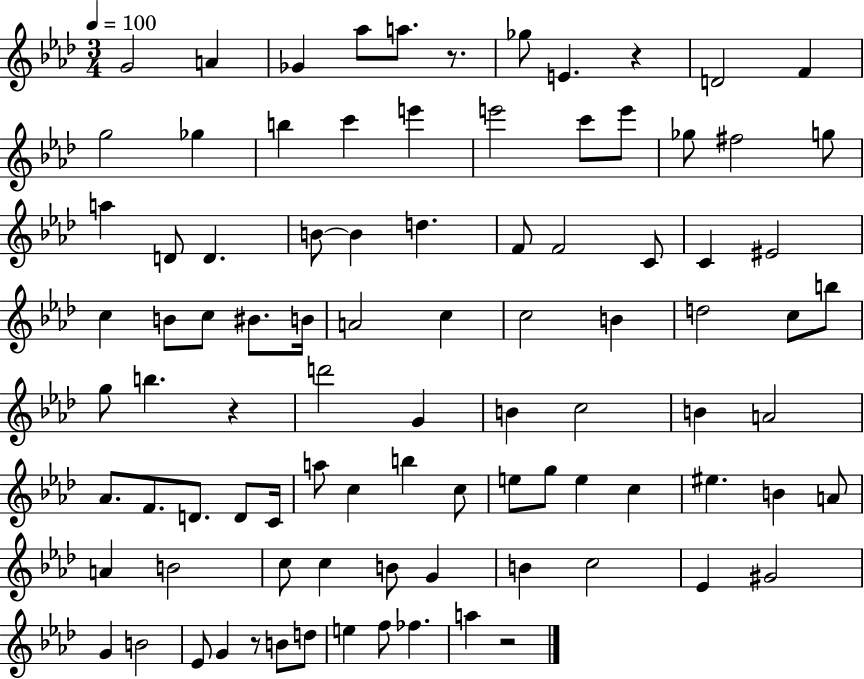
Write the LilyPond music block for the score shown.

{
  \clef treble
  \numericTimeSignature
  \time 3/4
  \key aes \major
  \tempo 4 = 100
  g'2 a'4 | ges'4 aes''8 a''8. r8. | ges''8 e'4. r4 | d'2 f'4 | \break g''2 ges''4 | b''4 c'''4 e'''4 | e'''2 c'''8 e'''8 | ges''8 fis''2 g''8 | \break a''4 d'8 d'4. | b'8~ b'4 d''4. | f'8 f'2 c'8 | c'4 eis'2 | \break c''4 b'8 c''8 bis'8. b'16 | a'2 c''4 | c''2 b'4 | d''2 c''8 b''8 | \break g''8 b''4. r4 | d'''2 g'4 | b'4 c''2 | b'4 a'2 | \break aes'8. f'8. d'8. d'8 c'16 | a''8 c''4 b''4 c''8 | e''8 g''8 e''4 c''4 | eis''4. b'4 a'8 | \break a'4 b'2 | c''8 c''4 b'8 g'4 | b'4 c''2 | ees'4 gis'2 | \break g'4 b'2 | ees'8 g'4 r8 b'8 d''8 | e''4 f''8 fes''4. | a''4 r2 | \break \bar "|."
}